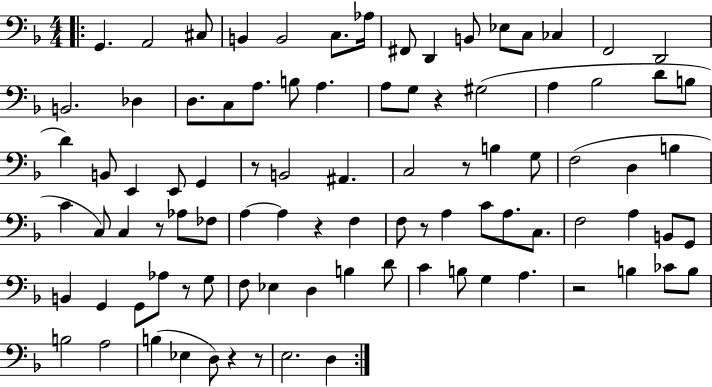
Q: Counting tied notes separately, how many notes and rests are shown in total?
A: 93